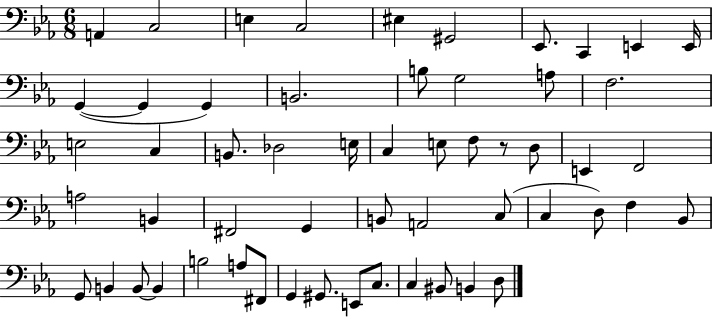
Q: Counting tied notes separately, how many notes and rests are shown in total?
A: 56